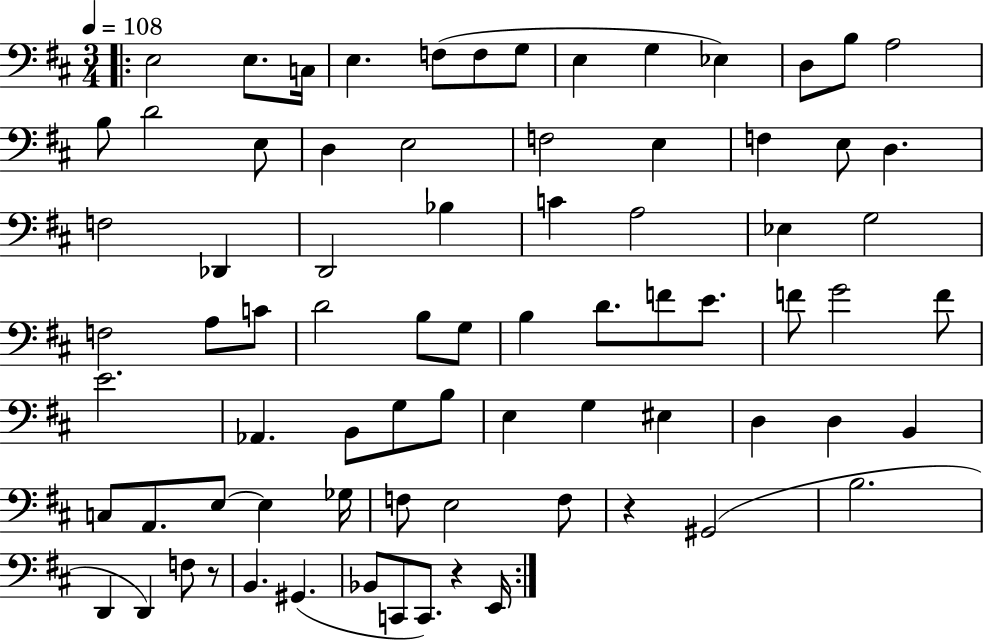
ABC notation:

X:1
T:
M:3/4
L:1/8
Q:1/4=108
K:D clef=bass
|: E,4 E,3/2 =C,/2 | E,3 (=F, =F, G, | E,2 G,2 _E,2) | D, B, A,4 |
B, D4 E, | D,2 E,4 | =F,4 E,2 | =F,2 E, D,3 |
=F,4 _D,,2 | D,,4 _B,2 | =C2 A,4 | _E,2 G,4 |
=F,4 A, =C | D4 B, G, | B,2 D3/2 =F E3/2 | =F G4 =F |
E6 | _A,,3 B,, G, B, | E,2 G,2 ^E,2 | D,2 D,2 B,,2 |
=C, A,,3/2 E,- E,2 _G,/2 | =F, E,4 =F, | z2 (^G,,4 | B,6 |
D,,2 D,,2) =F, z | B,,3 (^G,,3 | _B,, =C,, =C,,3/2) z2 E,,/2 :|